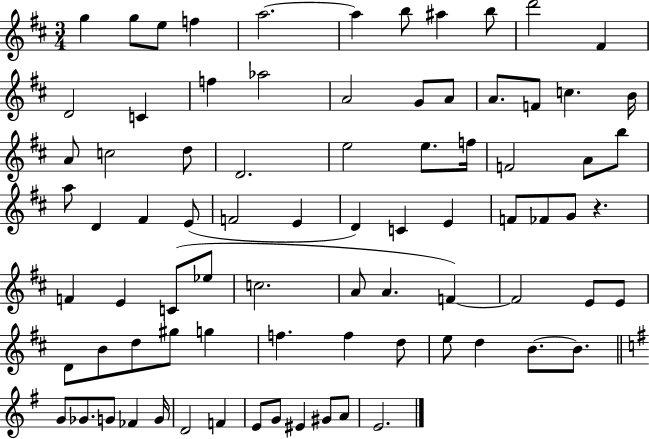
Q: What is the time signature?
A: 3/4